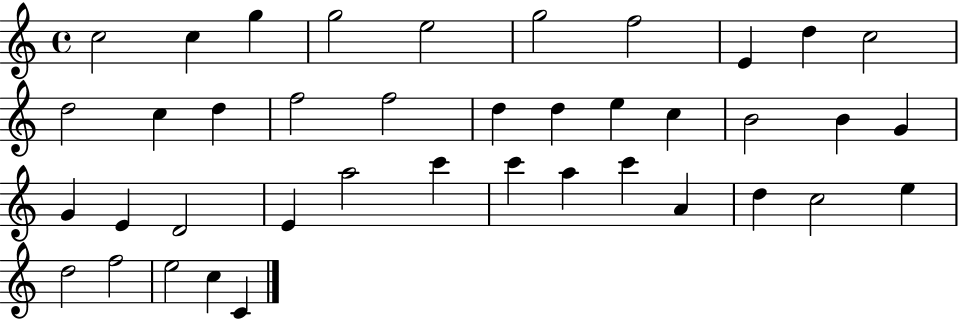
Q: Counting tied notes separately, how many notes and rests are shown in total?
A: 40